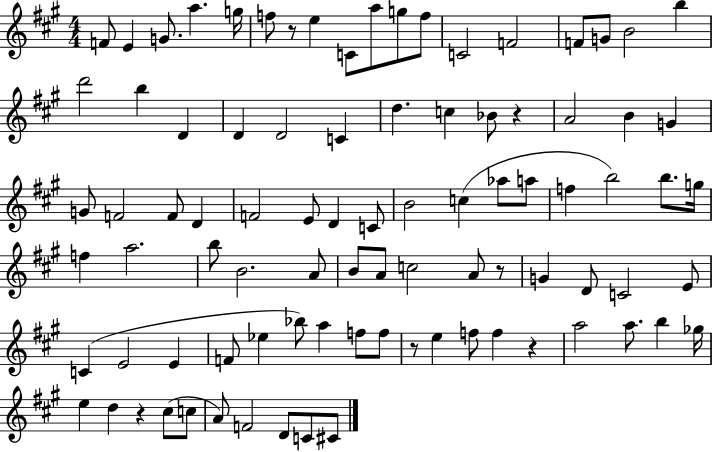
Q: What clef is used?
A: treble